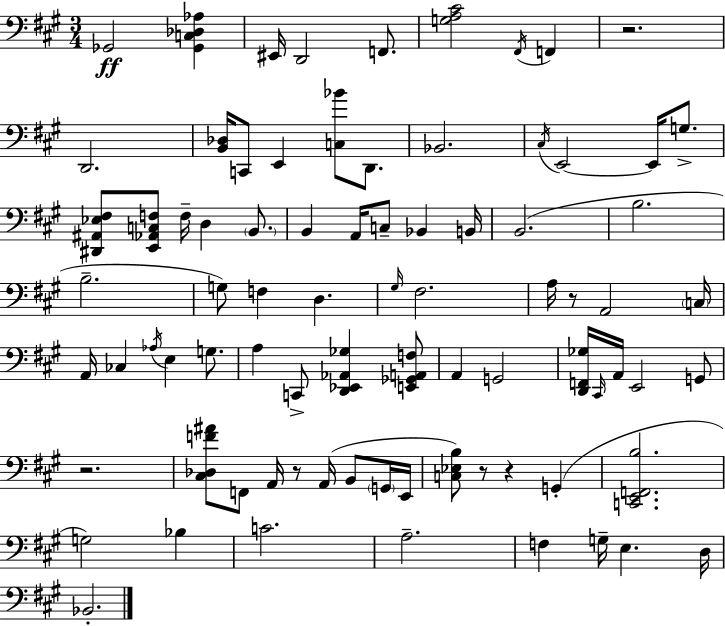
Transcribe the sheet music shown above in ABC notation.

X:1
T:
M:3/4
L:1/8
K:A clef=bass
!ff!_G,,4 [_G,,=C,_D,_A,]2 | ^E,,/2 D,,4 =F,,3/2 | [=G,A,C]4 {/F,,/2} =F,,2 | z6 |
D,,6 | [B,,_D,]/2 =C,, E,,2 [=C,_B] =D,,3/2 | _B,,6 | {/C,/2} E,,4- E,,/2 !accent!=G,3/2 |
[^D,,^A,,_E,F,] [=E,,_A,,=C,=F,] !tenuto!=F,/2 =D,2 B,,3/2 | B,,2 A,,/2 !tenuto!=C, _B,,2 =B,,/2 | (B,,6 | B,6 |
!tenuto!B,6 | =G,) =F,2 D,3 | {G,/2} F,6 | A,/2 z A,,4 =C,/2 |
A,,/2 _C,2 {/_A,/2} E,2 =G,3/2 | A,2 !accent!=C,, [D,,_E,,_A,,_G,]2 [=E,,_G,,=A,,=F,] | A,,2 =G,,4 | [D,,=F,,_G,]/2 {C,,/2} A,,/2 E,,4 =G,, |
z6 | [C,_D,=F^A] =F,, =A,,/2 z (=A,,/2 B,, =G,,/2 E,,/2 | [=C,_E,B,]) z z2 (.=G,,2 | [=C,,E,,=F,,B,]6 |
=G,4) _B,2 | =C6 | !tenuto!A,6 | =F,2 !tenuto!=G,/2 E,3 D,/2 |
._B,,6 |]